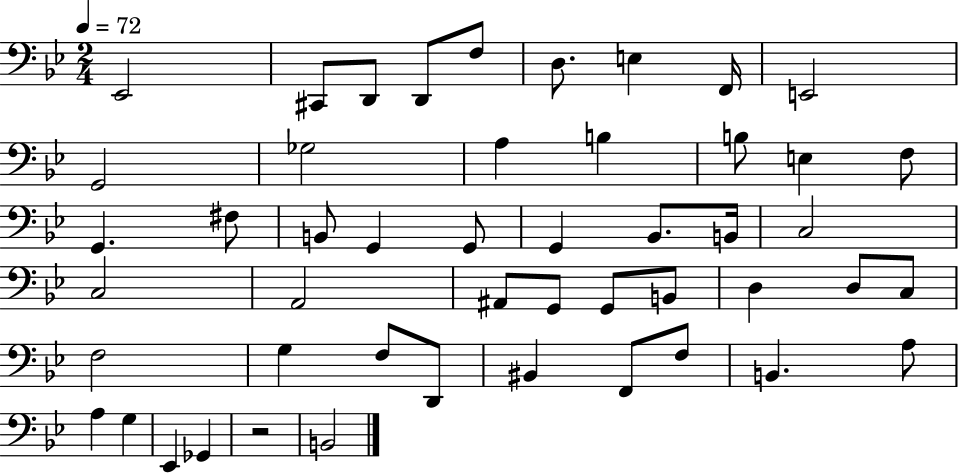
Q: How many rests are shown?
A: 1